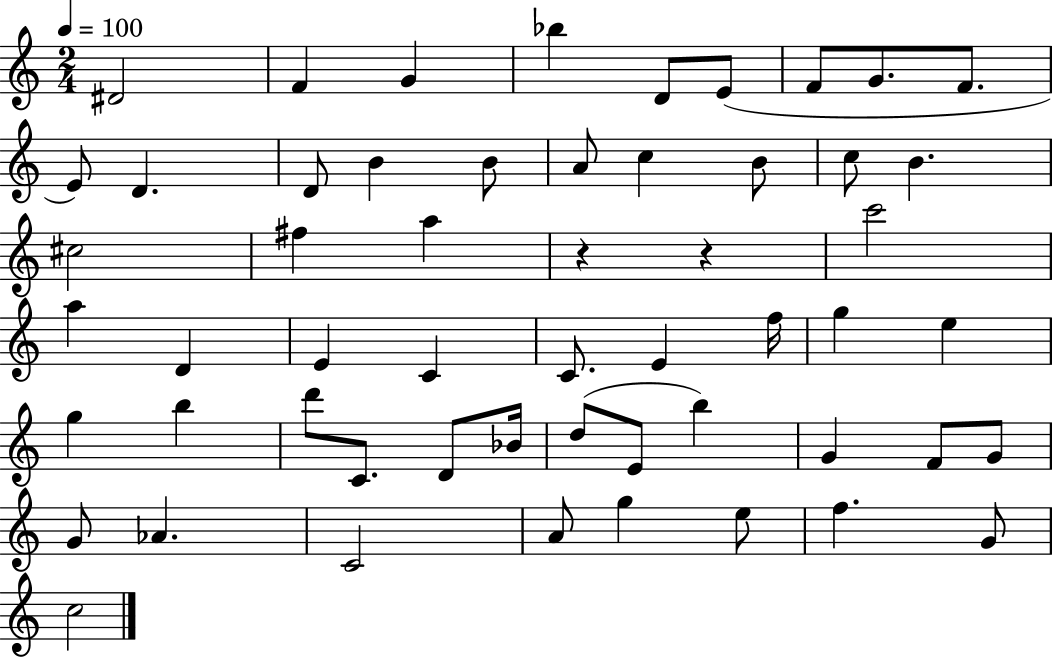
{
  \clef treble
  \numericTimeSignature
  \time 2/4
  \key c \major
  \tempo 4 = 100
  dis'2 | f'4 g'4 | bes''4 d'8 e'8( | f'8 g'8. f'8. | \break e'8) d'4. | d'8 b'4 b'8 | a'8 c''4 b'8 | c''8 b'4. | \break cis''2 | fis''4 a''4 | r4 r4 | c'''2 | \break a''4 d'4 | e'4 c'4 | c'8. e'4 f''16 | g''4 e''4 | \break g''4 b''4 | d'''8 c'8. d'8 bes'16 | d''8( e'8 b''4) | g'4 f'8 g'8 | \break g'8 aes'4. | c'2 | a'8 g''4 e''8 | f''4. g'8 | \break c''2 | \bar "|."
}